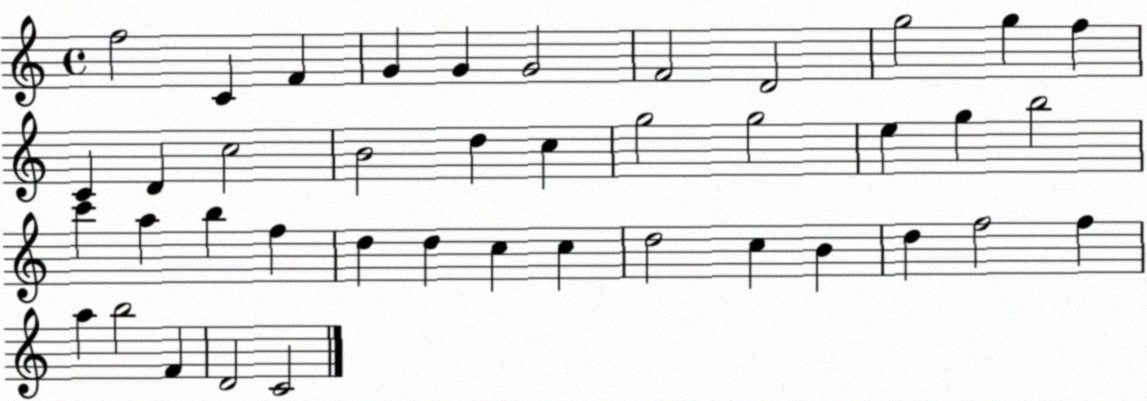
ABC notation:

X:1
T:
M:C
L:1/8
K:C
f4 C2 F2 | G2 G2 G4 | F4 D4 | g4 g2 f2 |
C2 D2 c4 | B4 d2 c2 | g4 g4 | e2 g2 b4 |
c'2 a2 b2 f2 | d2 d2 c2 c2 | d4 c2 B2 | d2 f4 f2 |
a2 b4 F2 | D4 C4 |]